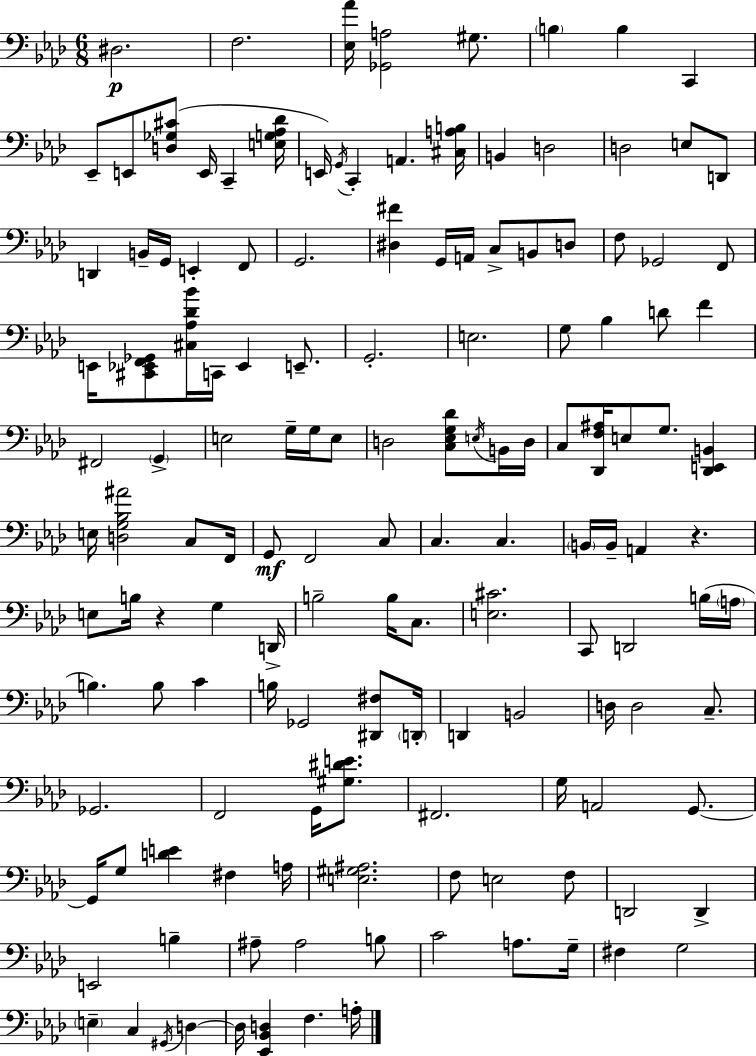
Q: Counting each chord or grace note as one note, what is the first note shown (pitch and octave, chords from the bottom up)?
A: D#3